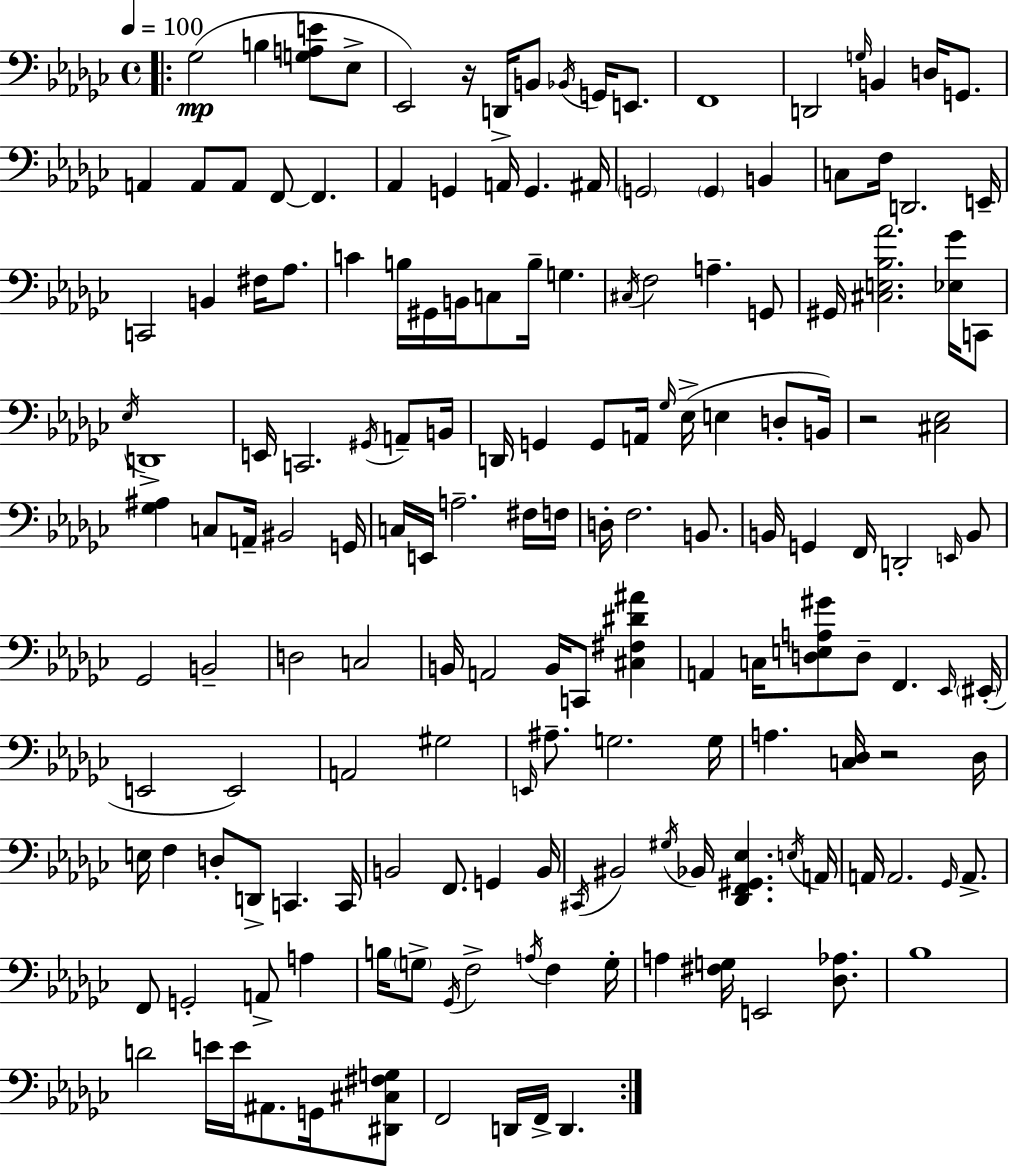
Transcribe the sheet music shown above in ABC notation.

X:1
T:
M:C
L:1/8
Q:1/4=100
K:Ebm clef=bass
|: (!mp!G,4 =B,2 [=G,=A,=E] !accent!_E, | E,,4) z/2 !accent!=D,,/2 =B,, {/_B,,/2} =G,,/2 =E,,3/2 | F,,8 | =D,,4 {=G,/2} =B,,2 =D,/2 =G,,3/2 |
=A,,2 =A,, =A,, F,,- F,,3 | A,,2 =G,,2 =A,,/2 =G,,3 ^A,,/2 | =G,,4 =G,,2 =B,,2 | =C, F,/2 =D,,6 !tenuto!=E,,/2 |
=C,,4 =B,,2 ^F,/2 A,3/2 | =C2 =B,/2 ^G,,/2 =B,,/2 =C, !tenuto!=B,/2 =G,3 | {/^C,/2} F,4 !tenuto!=A,3 =G,, | ^G,,/2 [^C,=E,B,A]6 [_E,_G]/2 =C,, |
{/E,/2} !accent!=D,,8 | =E,,/2 =C,,6 {/^G,,/2} !tenuto!=A,, =B,,/2 | =D,,/2 =G,,2 =G,, =A,,/2 {_G,/2} (!accent!E,/2 =E,2 .=D, =B,,/2) | z4 [^C,E,]4 |
[G,^A,]2 =C, !tenuto!=A,,/2 ^B,,4 =G,,/2 | =C,/2 =E,,/2 !tenuto!=A,6 ^F,/2 =F,/2 | .=D,/2 F,6 =B,,3/2 | =B,,/2 =G,,2 F,,/2 .=D,,4 {=E,,/2} =B,, |
G,,4 !tenuto!=B,,4 | =D,4 =C,4 | =B,,/2 =A,,4 =B,,/2 =C,, [^C,^F,^D^A]2 | =A,,2 =C,/2 [=D,=E,=A,^G] !tenuto!=D, F,,3 {_E,,/2} (.^E,,/2 |
=E,,4 =E,,4) | =A,,4 ^G,4 | {=E,,/2} !tenuto!^A,3/2 =G,6 =G,/2 | =A,3 [=C,D,]/2 z4 D,/2 |
=E,/2 F,2 .=D, !accent!=D,, =C,,3 =C,,/2 | =B,,4 F,,3/2 =G,,2 =B,,/2 | {/^C,,/2} ^B,,4 {/^G,/2} _B,,/2 [D,,F,,^G,,E,]3 {/=E,/2} =A,,/2 | =A,,/2 =A,,6 {G,,/2} !accent!=A,,3/2 |
F,, .=G,,4 !accent!=A,, =A,2 | =B,/2 !accent!=G, {/_G,,/2} !accent!F,4 {/=A,/2} F,2 .=G,/2 | =A,2 [^F,=G,]/2 =E,,4 [D,_A,]3/2 | B,8 |
=D4 =E/2 =E/2 ^A,,3/2 =G,,/2 [^D,,^C,^F,=G,] | F,,4 =D,,/2 !accent!F,,/2 =D,,3 :|